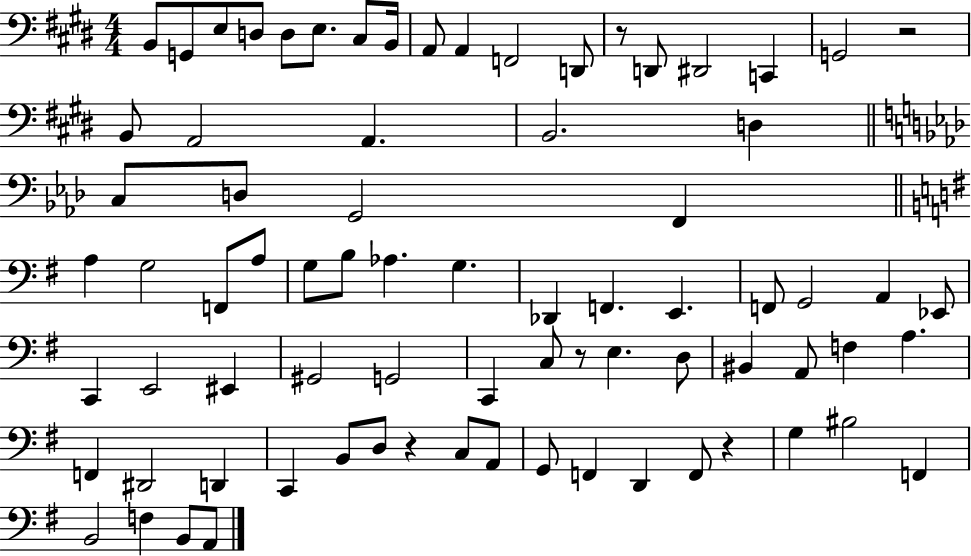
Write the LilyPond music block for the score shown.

{
  \clef bass
  \numericTimeSignature
  \time 4/4
  \key e \major
  b,8 g,8 e8 d8 d8 e8. cis8 b,16 | a,8 a,4 f,2 d,8 | r8 d,8 dis,2 c,4 | g,2 r2 | \break b,8 a,2 a,4. | b,2. d4 | \bar "||" \break \key aes \major c8 d8 g,2 f,4 | \bar "||" \break \key g \major a4 g2 f,8 a8 | g8 b8 aes4. g4. | des,4 f,4. e,4. | f,8 g,2 a,4 ees,8 | \break c,4 e,2 eis,4 | gis,2 g,2 | c,4 c8 r8 e4. d8 | bis,4 a,8 f4 a4. | \break f,4 dis,2 d,4 | c,4 b,8 d8 r4 c8 a,8 | g,8 f,4 d,4 f,8 r4 | g4 bis2 f,4 | \break b,2 f4 b,8 a,8 | \bar "|."
}